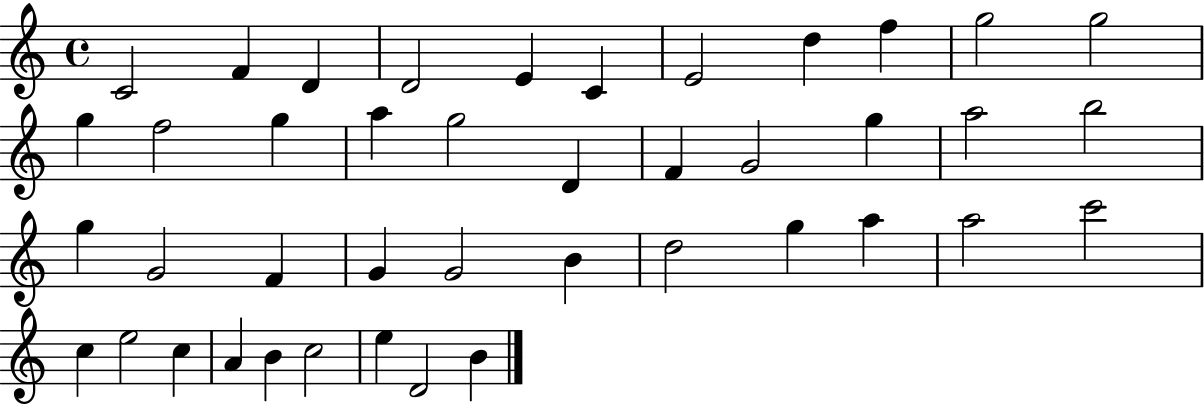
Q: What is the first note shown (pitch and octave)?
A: C4